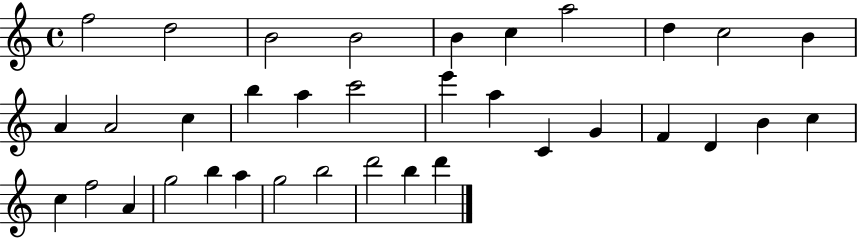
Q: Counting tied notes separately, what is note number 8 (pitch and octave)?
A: D5